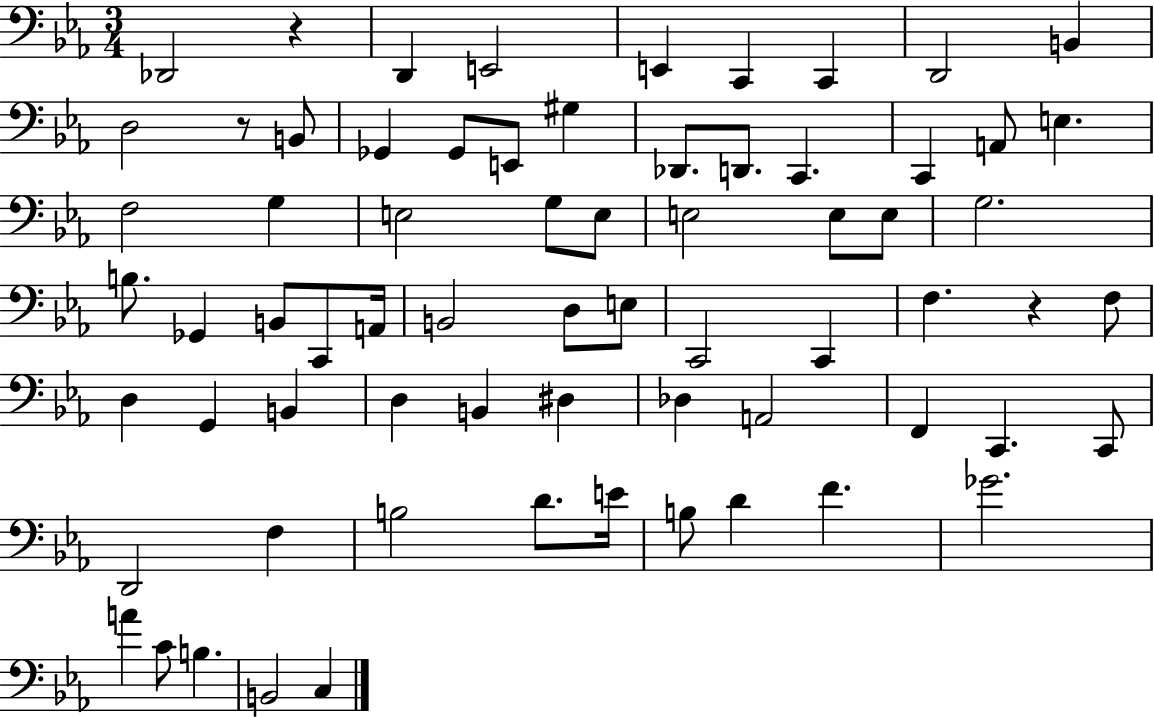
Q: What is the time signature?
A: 3/4